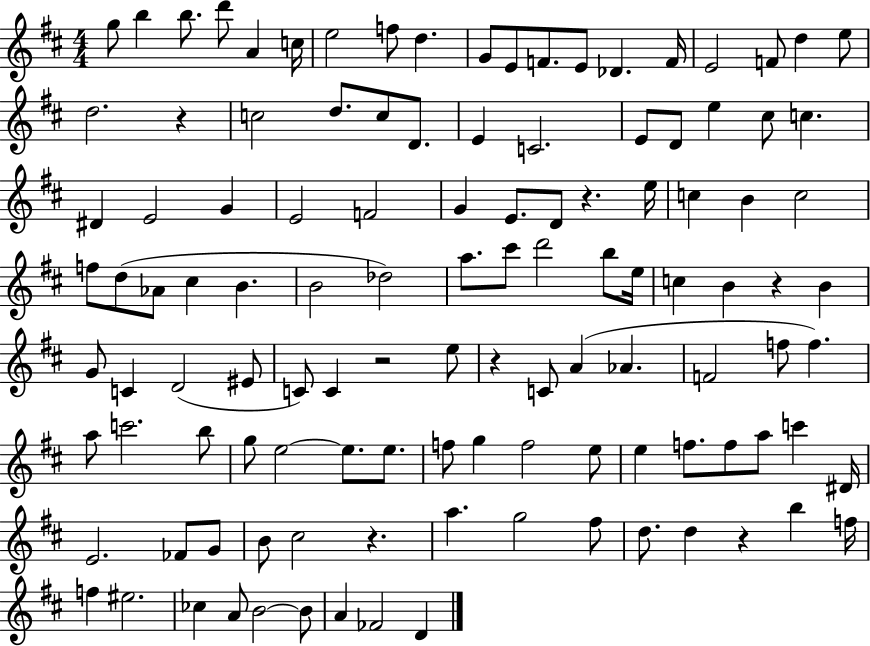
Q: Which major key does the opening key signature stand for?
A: D major